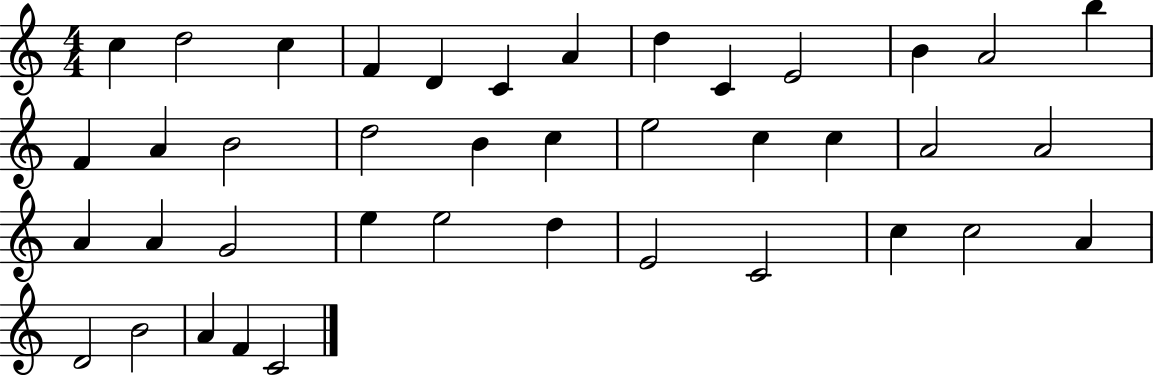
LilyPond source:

{
  \clef treble
  \numericTimeSignature
  \time 4/4
  \key c \major
  c''4 d''2 c''4 | f'4 d'4 c'4 a'4 | d''4 c'4 e'2 | b'4 a'2 b''4 | \break f'4 a'4 b'2 | d''2 b'4 c''4 | e''2 c''4 c''4 | a'2 a'2 | \break a'4 a'4 g'2 | e''4 e''2 d''4 | e'2 c'2 | c''4 c''2 a'4 | \break d'2 b'2 | a'4 f'4 c'2 | \bar "|."
}